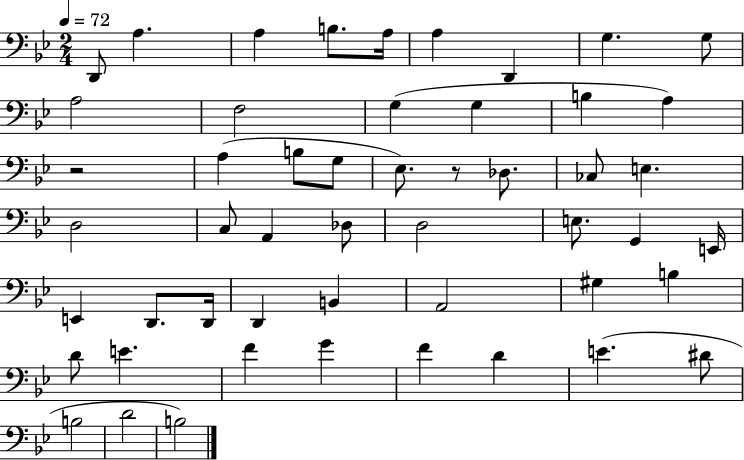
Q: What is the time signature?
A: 2/4